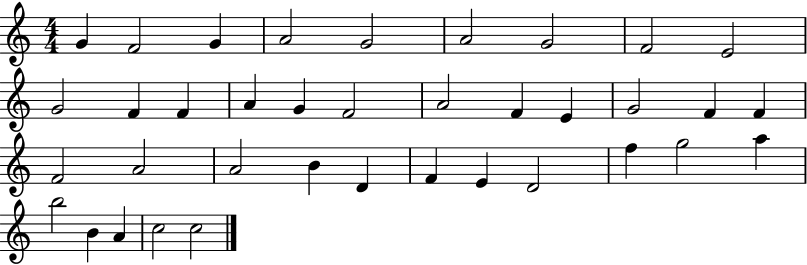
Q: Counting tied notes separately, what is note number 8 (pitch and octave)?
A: F4